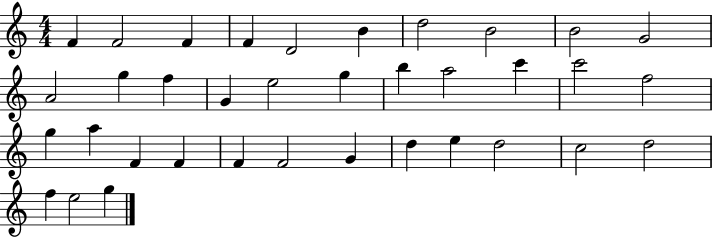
{
  \clef treble
  \numericTimeSignature
  \time 4/4
  \key c \major
  f'4 f'2 f'4 | f'4 d'2 b'4 | d''2 b'2 | b'2 g'2 | \break a'2 g''4 f''4 | g'4 e''2 g''4 | b''4 a''2 c'''4 | c'''2 f''2 | \break g''4 a''4 f'4 f'4 | f'4 f'2 g'4 | d''4 e''4 d''2 | c''2 d''2 | \break f''4 e''2 g''4 | \bar "|."
}